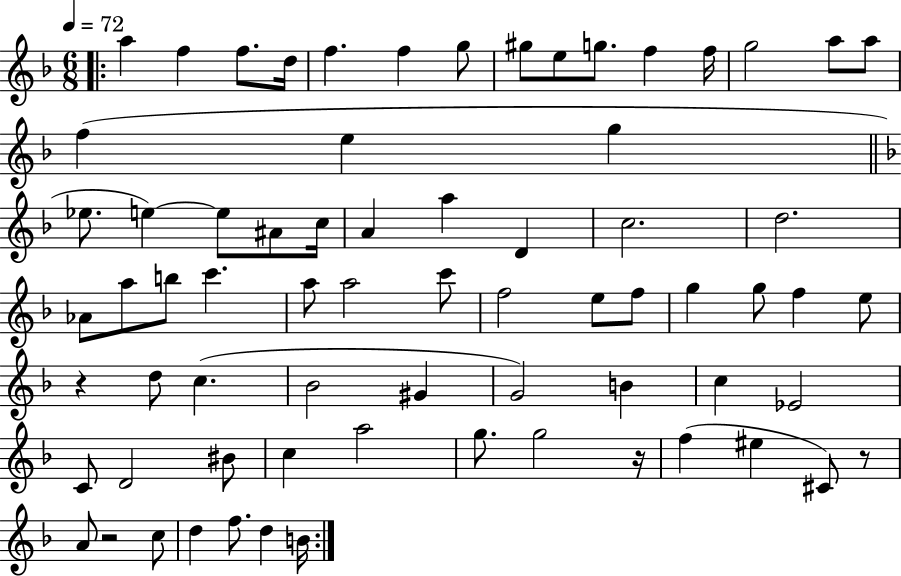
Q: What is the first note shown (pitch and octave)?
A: A5